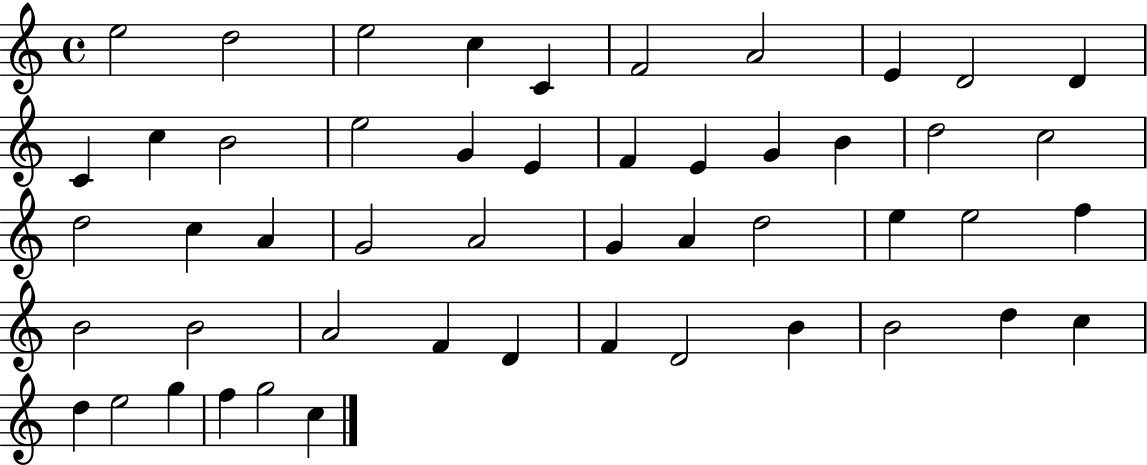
X:1
T:
M:C
L:1/8
K:C
e4 d4 | e4 c2 C2 | F4 A4 | E2 D4 D2 |
C2 c2 B4 | e4 G2 E2 | F2 E2 G2 B2 | d4 c4 |
d4 c2 A2 | G4 A4 | G2 A2 d4 | e2 e4 f2 |
B4 B4 | A4 F2 D2 | F2 D4 B2 | B4 d2 c2 |
d2 e4 g2 | f2 g4 c2 |]